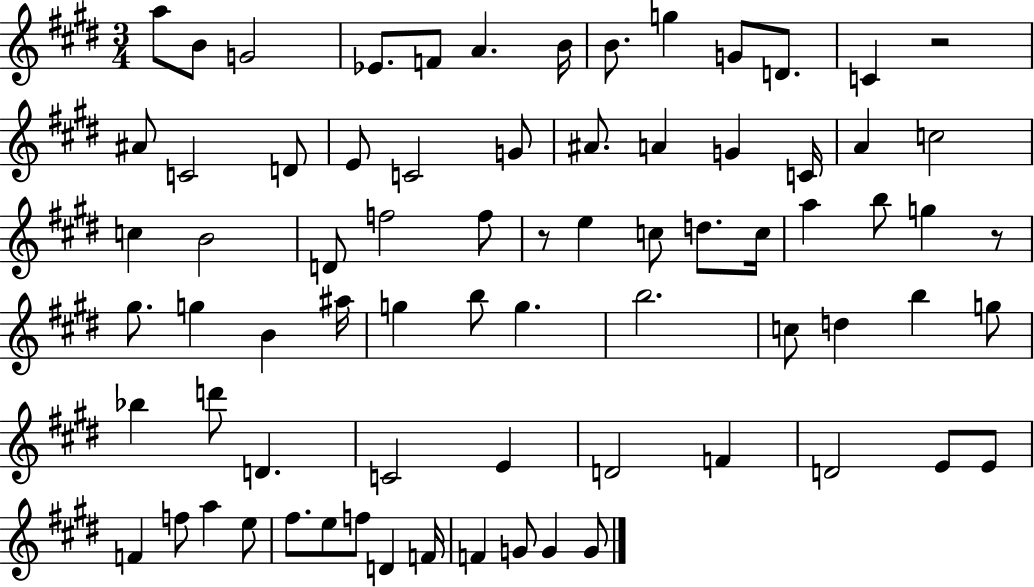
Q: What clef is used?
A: treble